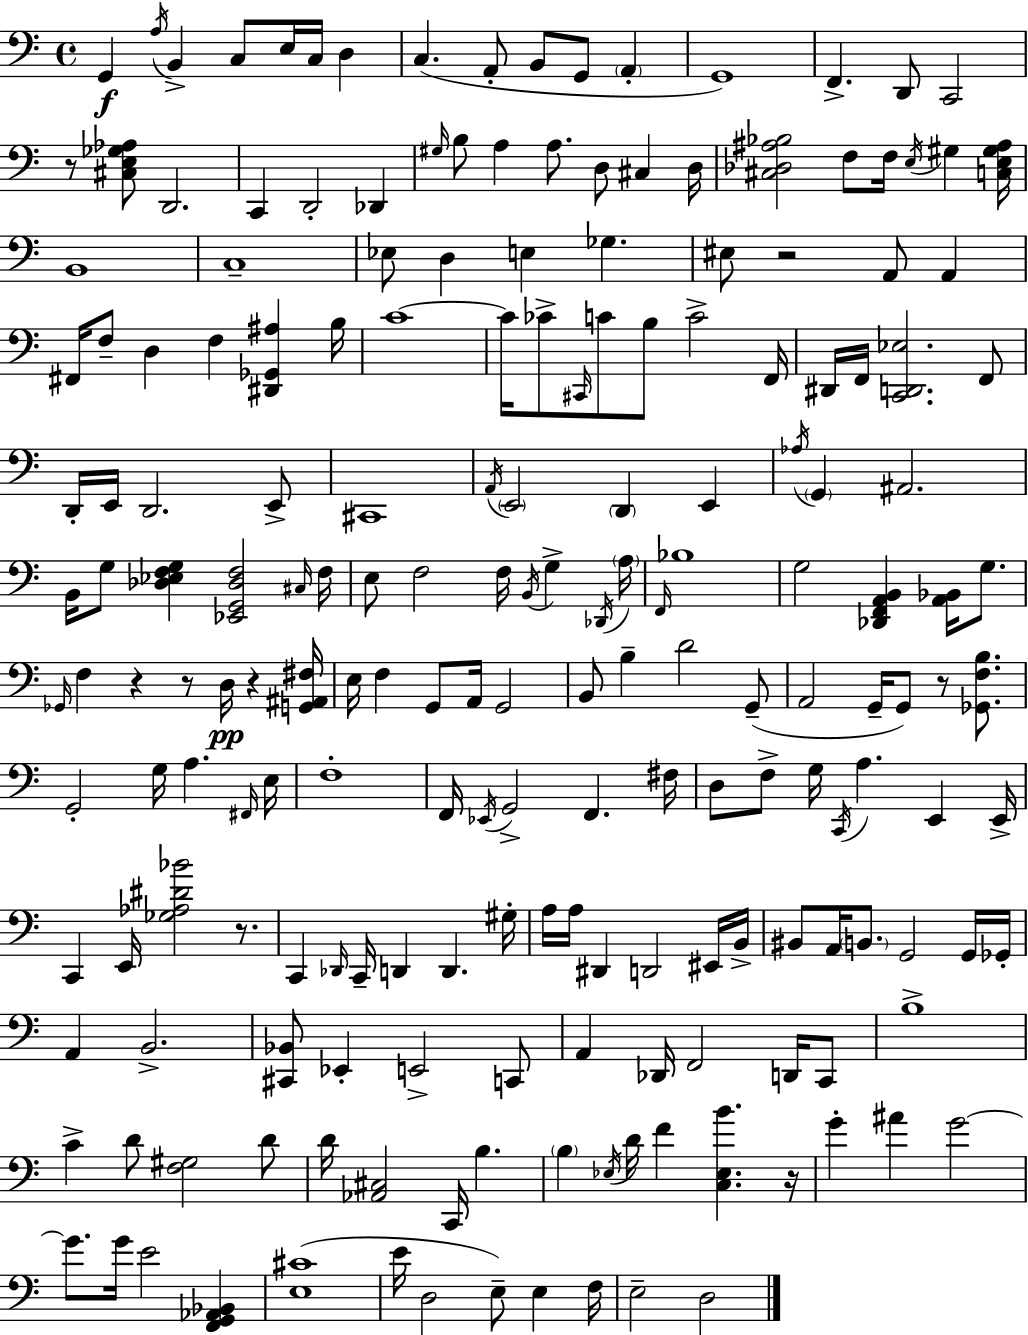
{
  \clef bass
  \time 4/4
  \defaultTimeSignature
  \key c \major
  g,4\f \acciaccatura { a16 } b,4-> c8 e16 c16 d4 | c4.( a,8-. b,8 g,8 \parenthesize a,4-. | g,1) | f,4.-> d,8 c,2 | \break r8 <cis e ges aes>8 d,2. | c,4 d,2-. des,4 | \grace { gis16 } b8 a4 a8. d8 cis4 d16 | <cis des ais bes>2 f8 f16 \acciaccatura { e16 } gis4 <c e gis ais>16 | \break b,1 | c1-- | ees8 d4 e4 ges4. | eis8 r2 a,8 a,4 | \break fis,16 f8-- d4 f4 <dis, ges, ais>4 b16 | c'1~ | c'16 ces'8-> \grace { cis,16 } c'8 b8 c'2-> f,16 | dis,16 f,16 <c, d, ees>2. f,8 | \break d,16-. e,16 d,2. e,8-> | cis,1 | \acciaccatura { a,16 } \parenthesize e,2 \parenthesize d,4 e,4 | \acciaccatura { aes16 } \parenthesize g,4 ais,2. | \break b,16 g8 <des ees f g>4 <ees, g, des f>2 \grace { cis16 } f16 | e8 f2 f16 \acciaccatura { b,16 } g4-> \acciaccatura { des,16 } \parenthesize a16 | \grace { f,16 } bes1 | g2 <des, f, a, b,>4 <a, bes,>16 g8. | \break \grace { ges,16 } f4 r4 r8 d16\pp r4 <g, ais, fis>16 | e16 f4 g,8 a,16 g,2 | b,8 b4-- d'2 g,8--( | a,2 g,16-- g,8) r8 <ges, f b>8. | \break g,2-. g16 a4. \grace { fis,16 } e16 | f1-. | f,16 \acciaccatura { ees,16 } g,2-> f,4. fis16 | d8 f8-> g16 \acciaccatura { c,16 } a4. e,4 e,16-> | \break c,4 e,16 <ges aes dis' bes'>2 r8. | c,4 \grace { des,16 } c,16-- d,4 d,4. gis16-. | a16 a16 dis,4 d,2 eis,16 b,16-> | bis,8 a,16 \parenthesize b,8. g,2 g,16 ges,16-. | \break a,4 b,2.-> | <cis, bes,>8 ees,4-. e,2-> c,8 | a,4 des,16 f,2 d,16 c,8 | b1-> | \break c'4-> d'8 <f gis>2 d'8 | d'16 <aes, cis>2 c,16 b4. | \parenthesize b4 \acciaccatura { ees16 } d'16 f'4 <c ees b'>4. r16 | g'4-. ais'4 g'2~ | \break g'8. g'16 e'2 <f, g, aes, bes,>4 | <e cis'>1( | e'16 d2 e8--) e4 f16 | e2-- d2 | \break \bar "|."
}